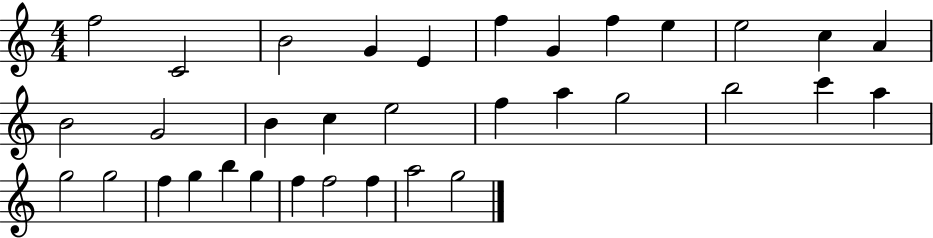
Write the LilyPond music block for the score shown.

{
  \clef treble
  \numericTimeSignature
  \time 4/4
  \key c \major
  f''2 c'2 | b'2 g'4 e'4 | f''4 g'4 f''4 e''4 | e''2 c''4 a'4 | \break b'2 g'2 | b'4 c''4 e''2 | f''4 a''4 g''2 | b''2 c'''4 a''4 | \break g''2 g''2 | f''4 g''4 b''4 g''4 | f''4 f''2 f''4 | a''2 g''2 | \break \bar "|."
}